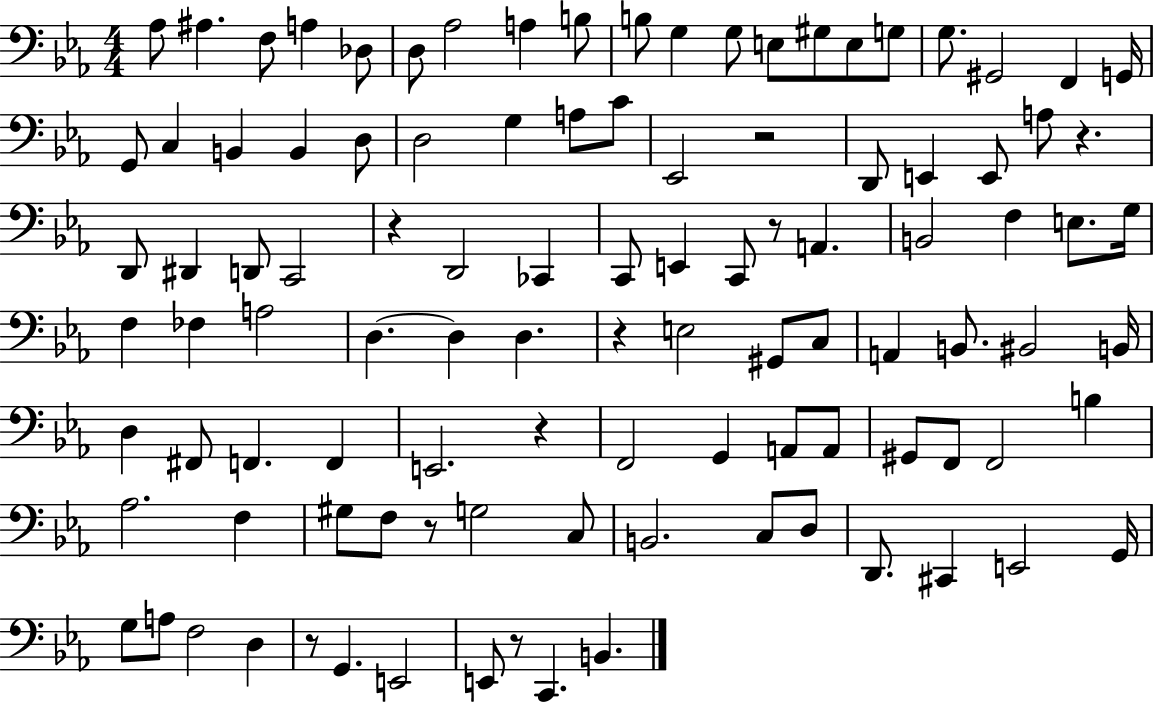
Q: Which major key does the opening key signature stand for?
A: Eb major